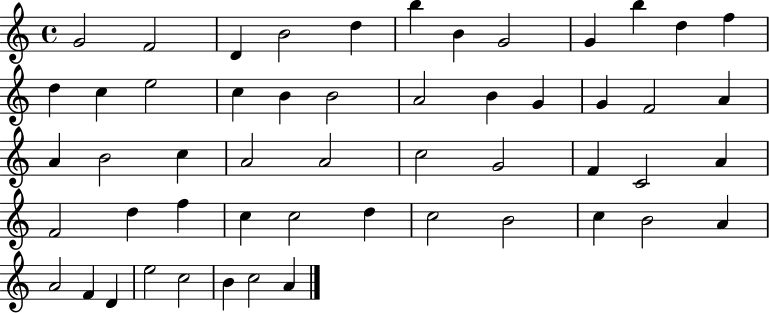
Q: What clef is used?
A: treble